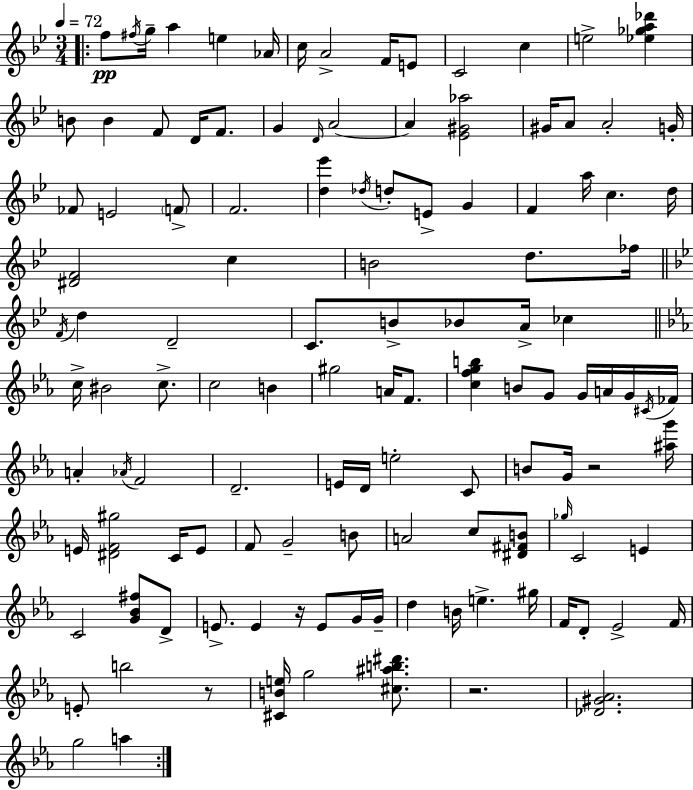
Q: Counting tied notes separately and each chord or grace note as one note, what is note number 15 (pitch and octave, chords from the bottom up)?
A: B4